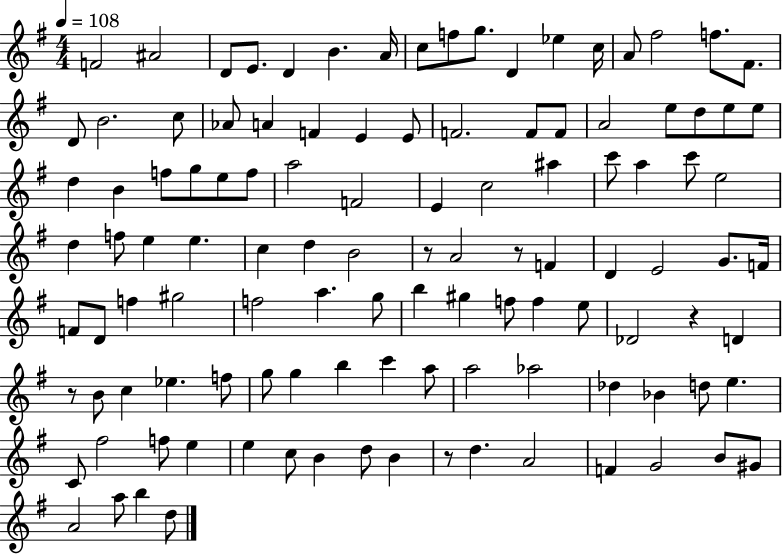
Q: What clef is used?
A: treble